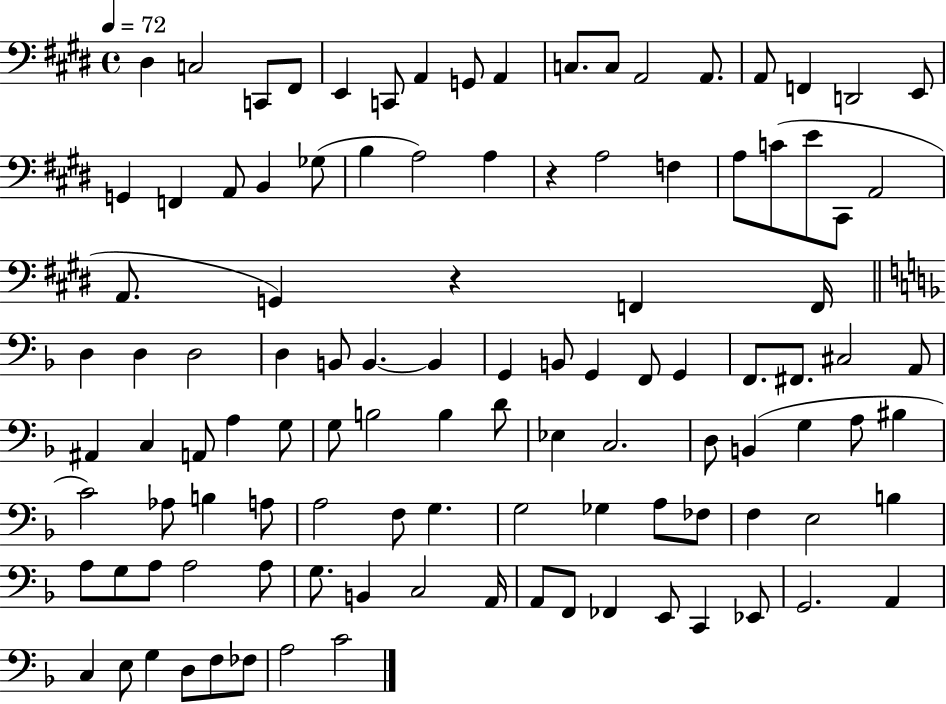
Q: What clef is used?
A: bass